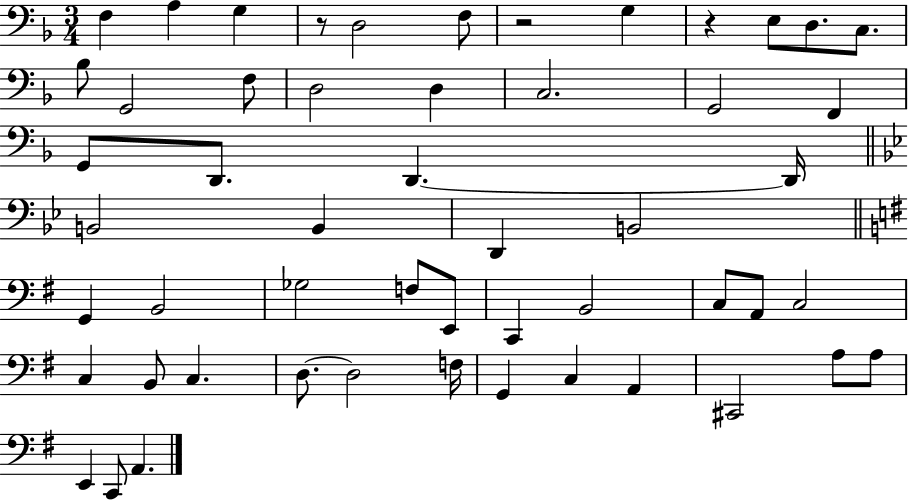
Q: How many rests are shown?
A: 3